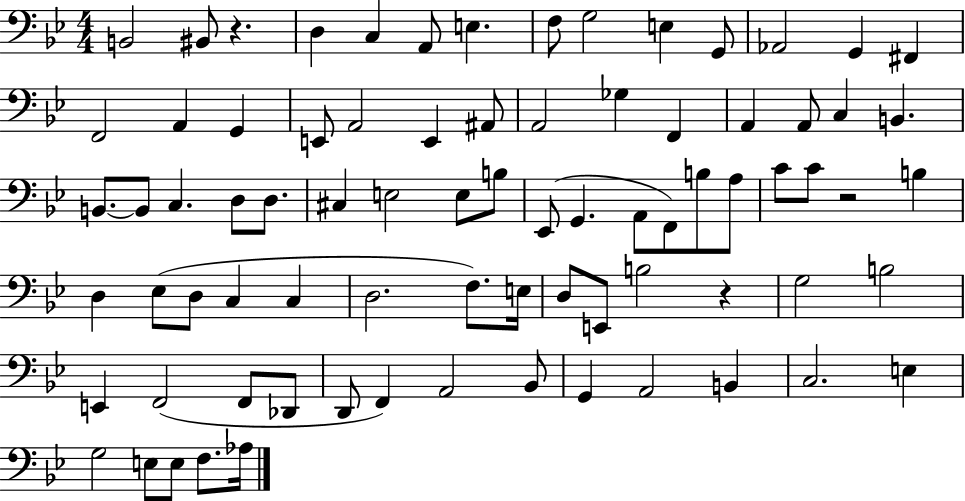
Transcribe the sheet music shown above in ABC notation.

X:1
T:
M:4/4
L:1/8
K:Bb clef=bass
=B,,4 ^B,, z3 | D,2 C,2 A,, =E,3 | F, G,4 =E,2 G,, | _A,,4 G,,2 ^F,,2 |
F,,4 A,,2 G,,2 | =E,, A,,4 =E,,2 ^A,, | A,,4 _G,2 F,,2 | A,,2 A,, C,2 =B,,3 |
=B,,3/2- =B,, C,3 D, D,3/2 | ^C,2 =E,4 =E, =B, | (E,, G,,3 A,, F,,) =B, A, | C C z4 =B,2 |
D,2 (E, D, C,2 C,2 | D,6 F,3/2) =E,/2 | D, =E,, =B,4 z2 | G,4 =B,4 |
=E,,2 (F,,4 F,, _D,, | D,, F,,2) A,,4 B,, | G,,2 A,,4 =B,,2 | C,6 =E,2 |
G,4 =E, =E, F,3/2 _A,/2 |]